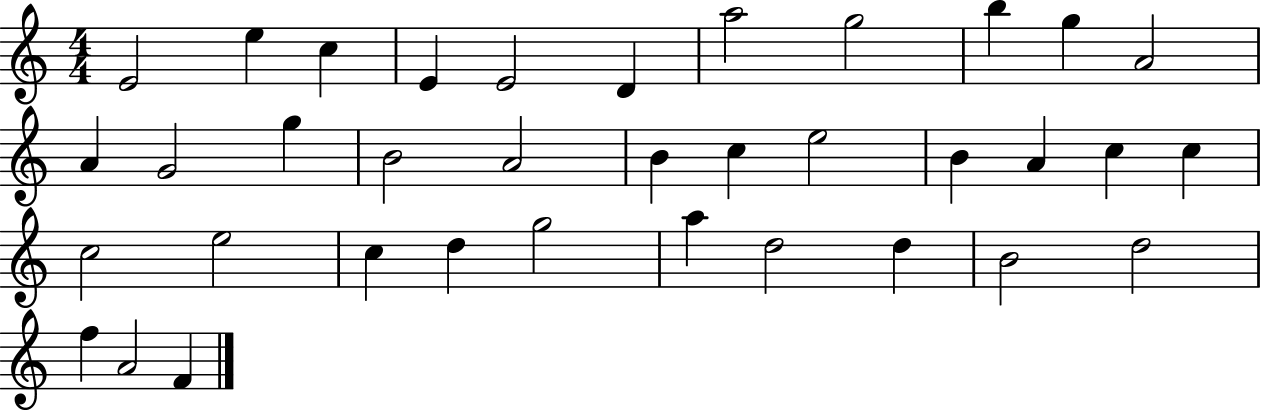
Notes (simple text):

E4/h E5/q C5/q E4/q E4/h D4/q A5/h G5/h B5/q G5/q A4/h A4/q G4/h G5/q B4/h A4/h B4/q C5/q E5/h B4/q A4/q C5/q C5/q C5/h E5/h C5/q D5/q G5/h A5/q D5/h D5/q B4/h D5/h F5/q A4/h F4/q